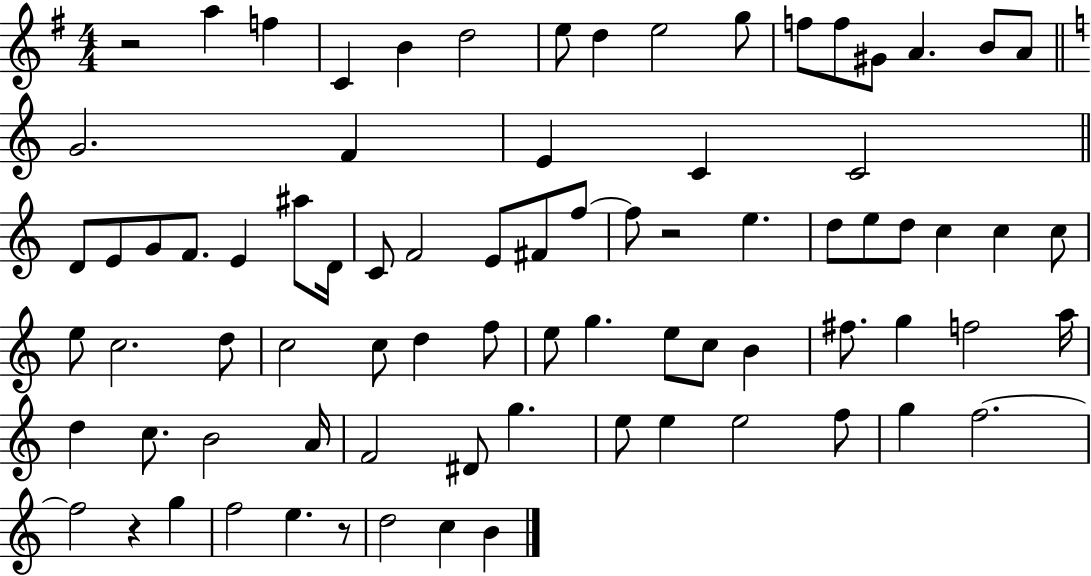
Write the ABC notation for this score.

X:1
T:
M:4/4
L:1/8
K:G
z4 a2 =f2 | C2 B2 d4 | e d2 e4 g | =f =f ^G A3 B A ||
K:Am
G6 F2 | E2 C2 C4 ||
K:C
D E G F3/2 E2 ^a D/2 | C F4 E ^F =f- | f z4 e3 | d e d c2 c2 c |
e c6 d | c4 c d2 f | e g3 e c B2 | ^f3/2 g2 =f4 a/2 |
d2 c3/2 B4 A/2 | F4 ^D g3 | e e2 e4 f | g2 f6- |
f4 z2 g2 | f4 e3 z | d4 c2 B2 |]